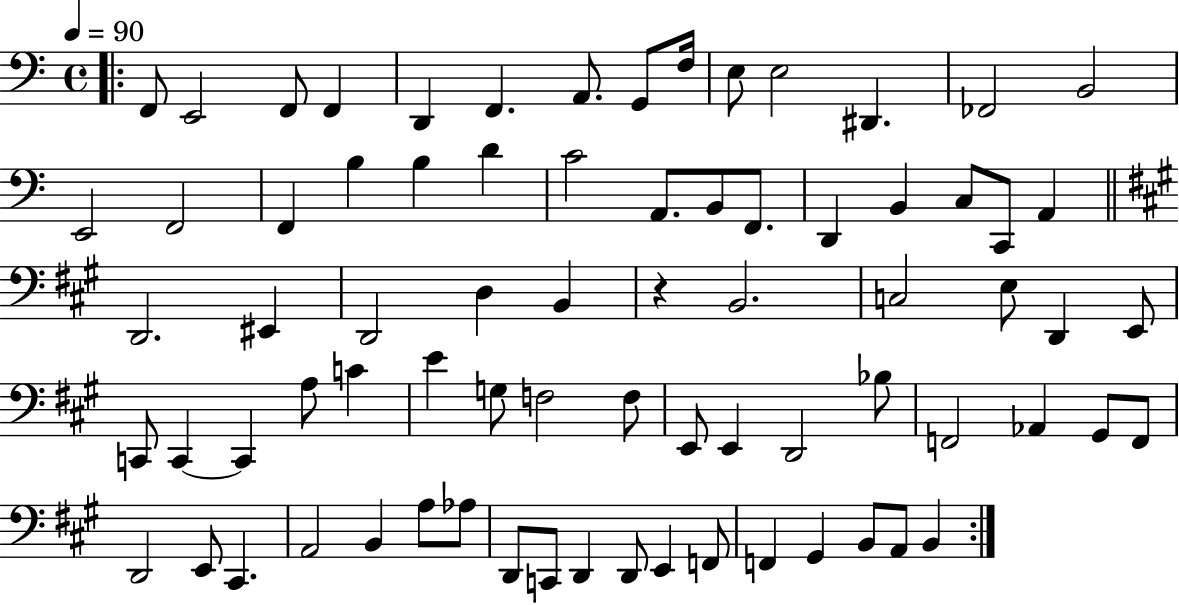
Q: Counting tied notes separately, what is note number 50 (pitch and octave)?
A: E2